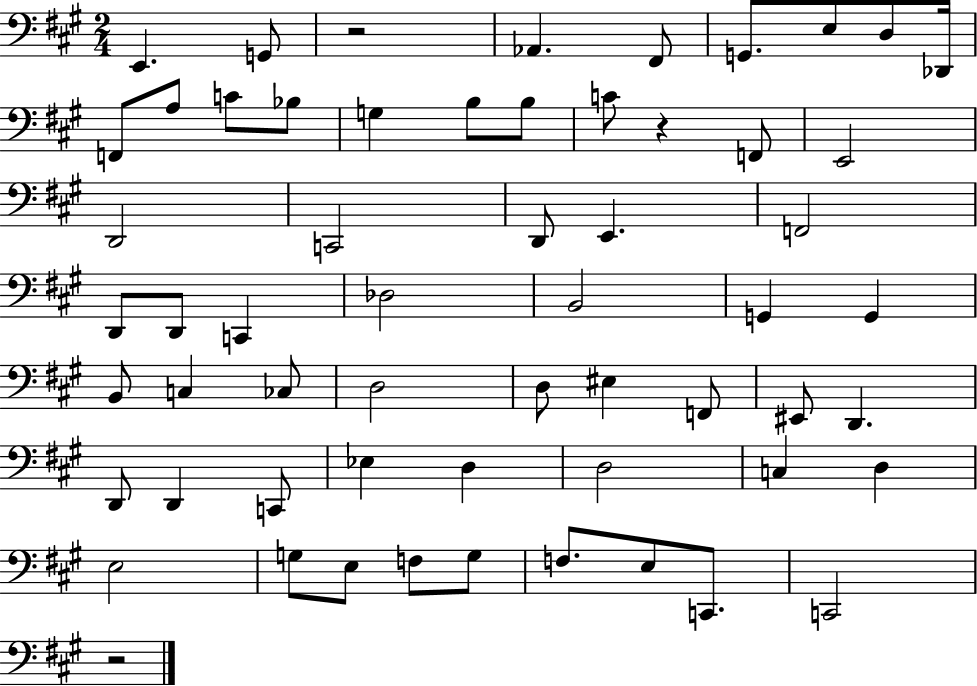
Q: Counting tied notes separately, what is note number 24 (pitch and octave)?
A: D2